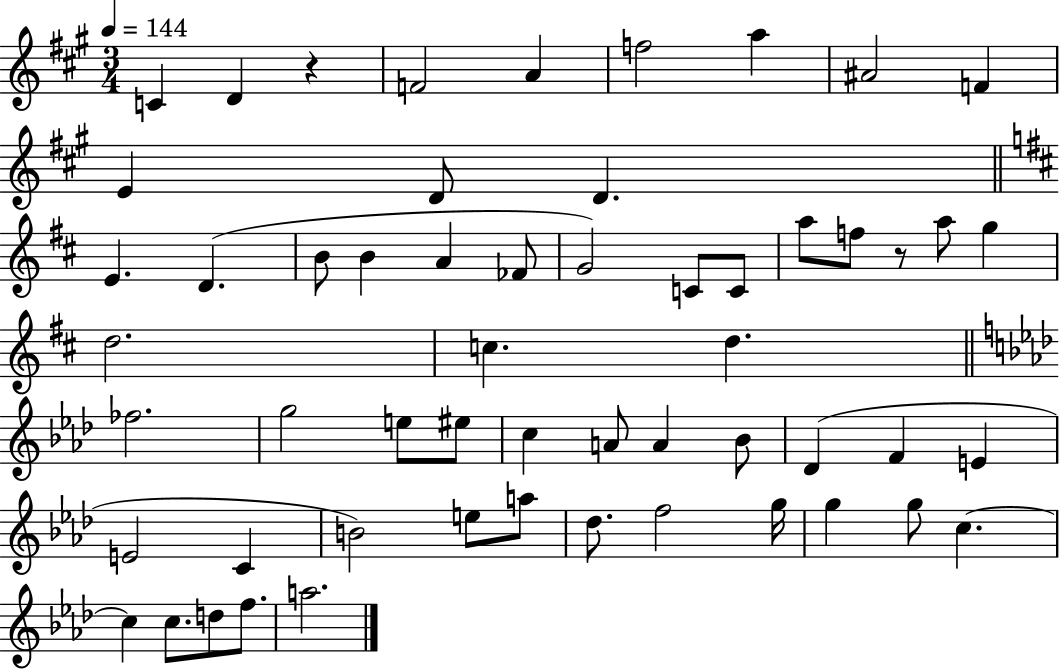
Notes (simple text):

C4/q D4/q R/q F4/h A4/q F5/h A5/q A#4/h F4/q E4/q D4/e D4/q. E4/q. D4/q. B4/e B4/q A4/q Fb4/e G4/h C4/e C4/e A5/e F5/e R/e A5/e G5/q D5/h. C5/q. D5/q. Fb5/h. G5/h E5/e E#5/e C5/q A4/e A4/q Bb4/e Db4/q F4/q E4/q E4/h C4/q B4/h E5/e A5/e Db5/e. F5/h G5/s G5/q G5/e C5/q. C5/q C5/e. D5/e F5/e. A5/h.